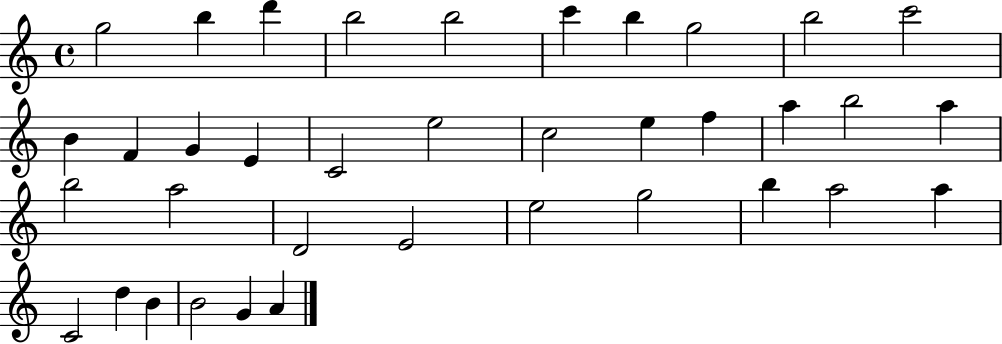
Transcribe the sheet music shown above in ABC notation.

X:1
T:
M:C
L:1/8
K:C
g4 b2 d'2 | b4 b4 | c'2 b2 g4 | b4 c'4 |
B2 F2 G2 E2 | C4 e4 | c4 e2 f2 | a2 b4 a2 |
b4 a4 | D4 E4 | e4 g4 | b2 a4 a2 |
C4 d2 B2 | B4 G2 A2 |]